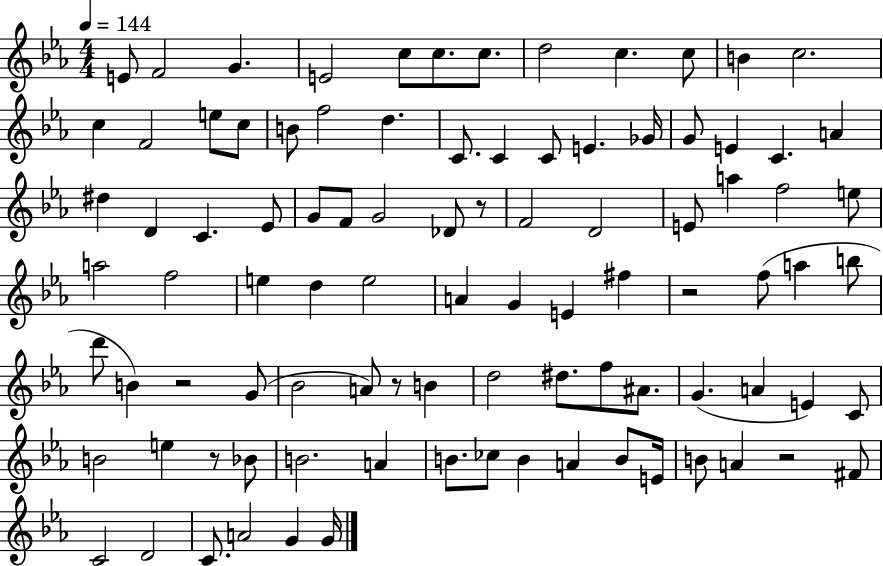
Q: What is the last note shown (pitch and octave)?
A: G4